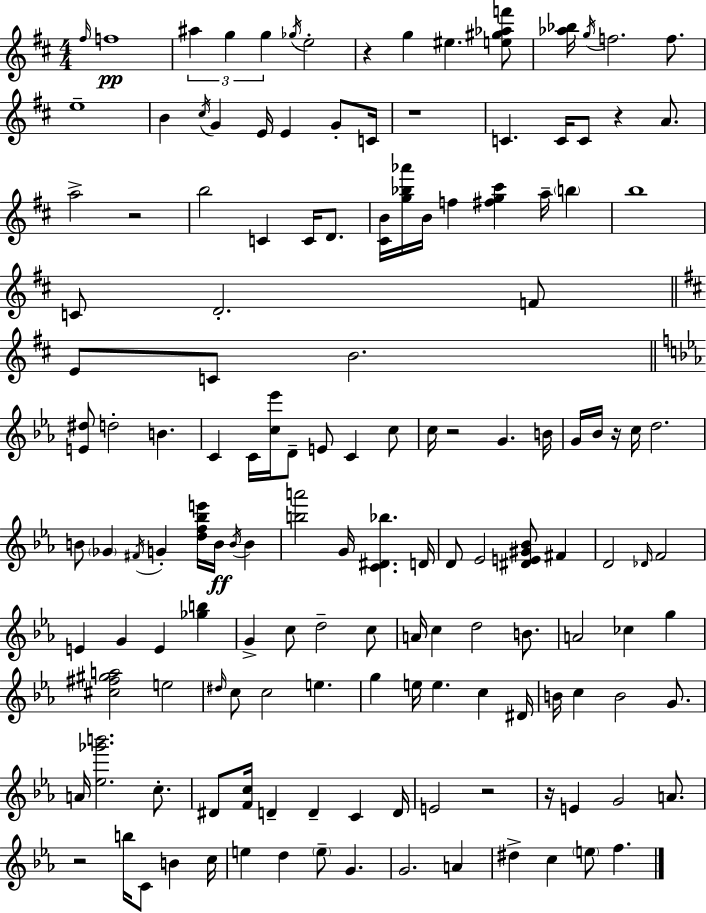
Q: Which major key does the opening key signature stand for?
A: D major